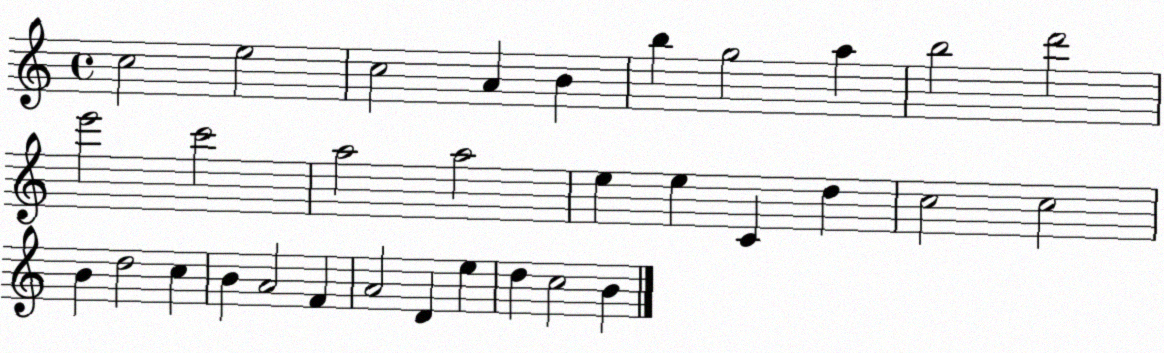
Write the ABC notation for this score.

X:1
T:
M:C
L:1/8
K:C
c4 e4 | c4 A2 B2 | b2 g4 a2 | b4 d'4 |
e'4 c'4 | a4 a4 | e2 e2 C2 d2 | c4 c4 |
B2 d4 c2 | B2 A4 F2 | A4 D2 e2 | d2 c4 B2 |]